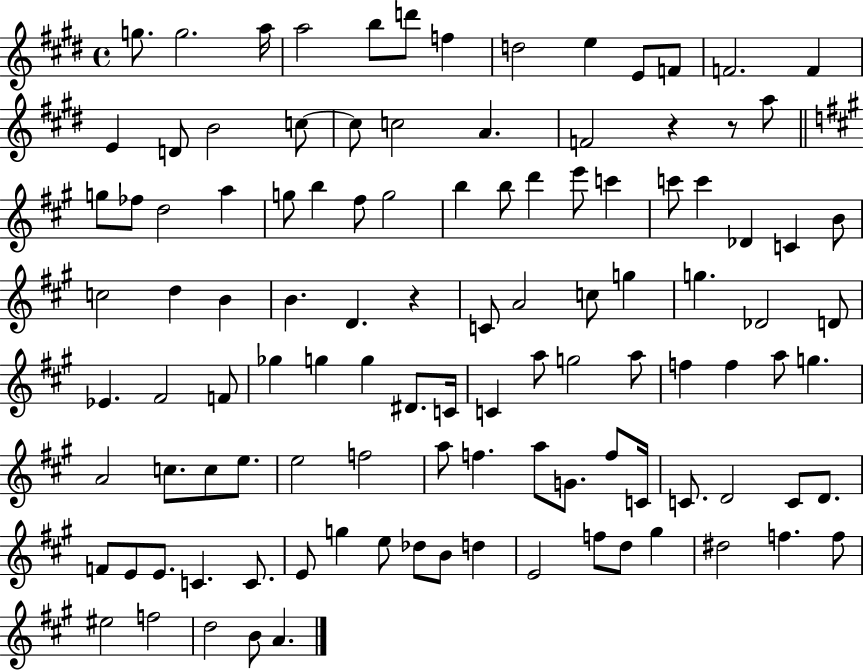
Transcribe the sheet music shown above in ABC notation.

X:1
T:
M:C
L:1/8
K:E
=g3/2 =g6 a/2 | a4 b =d' =f2 | =d4 e2 E =F | =F6 =F2 |
E2 =D B4 =c- | =c =c4 A3 | =F4 z2 z a ||
K:A
=g _f d4 a2 | =g b2 f =g4 | b2 b d'2 e' =c'2 | =c' =c'2 _D2 =C2 B |
=c4 d2 B2 | B3 D3 z2 | =C A4 =c =g2 | =g3 _D4 =D |
_E3 F4 =F | _g2 =g2 =g2 ^D3/2 =C/2 | =C2 a =g4 a | =f2 =f2 a =g3 |
A4 =c3/2 =c e3/2 | e4 =f4 | a =f3 a =G3/2 =f =C/2 | =C3/2 D4 =C D3/2 |
=F E E3/2 =C3 =C3/2 | E =g2 e _d B =d2 | E4 =f d g2 | ^d4 =f3 =f |
^e4 =f4 | d4 B A3 |]